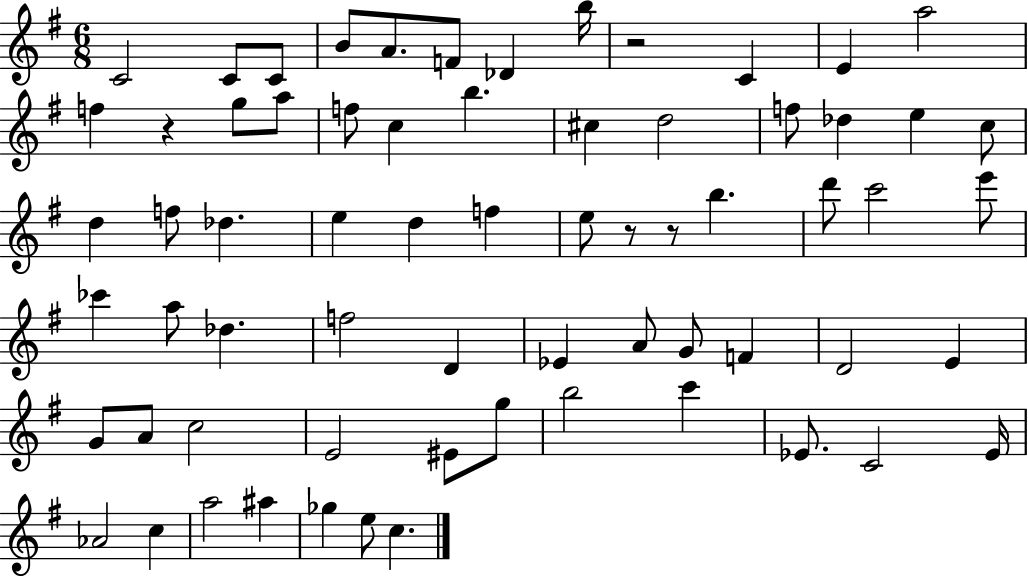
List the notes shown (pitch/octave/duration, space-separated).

C4/h C4/e C4/e B4/e A4/e. F4/e Db4/q B5/s R/h C4/q E4/q A5/h F5/q R/q G5/e A5/e F5/e C5/q B5/q. C#5/q D5/h F5/e Db5/q E5/q C5/e D5/q F5/e Db5/q. E5/q D5/q F5/q E5/e R/e R/e B5/q. D6/e C6/h E6/e Cb6/q A5/e Db5/q. F5/h D4/q Eb4/q A4/e G4/e F4/q D4/h E4/q G4/e A4/e C5/h E4/h E#4/e G5/e B5/h C6/q Eb4/e. C4/h Eb4/s Ab4/h C5/q A5/h A#5/q Gb5/q E5/e C5/q.